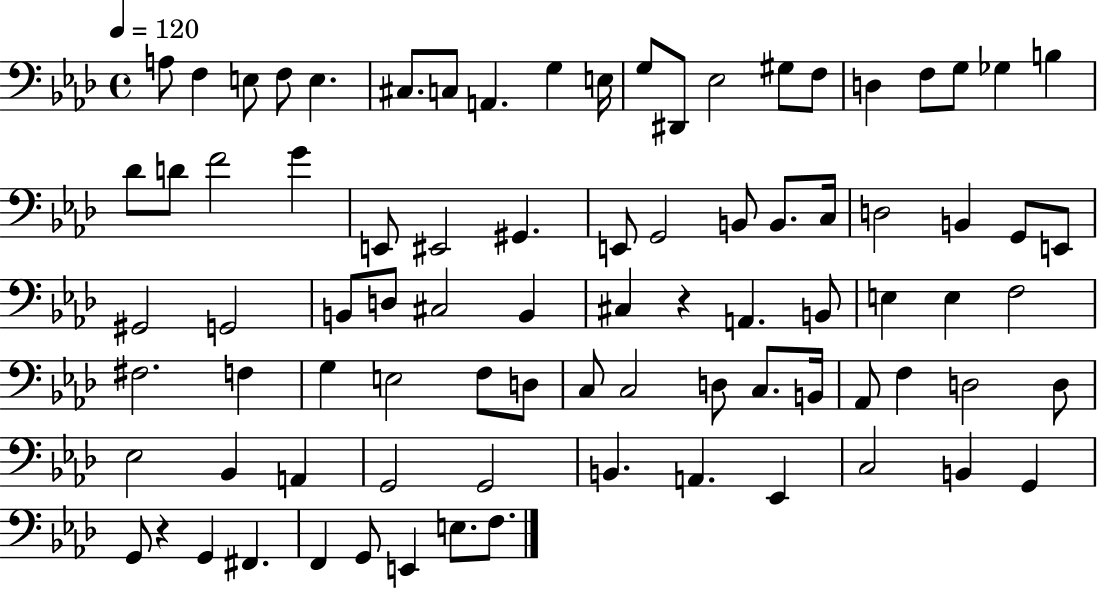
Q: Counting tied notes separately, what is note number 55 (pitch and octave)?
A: C3